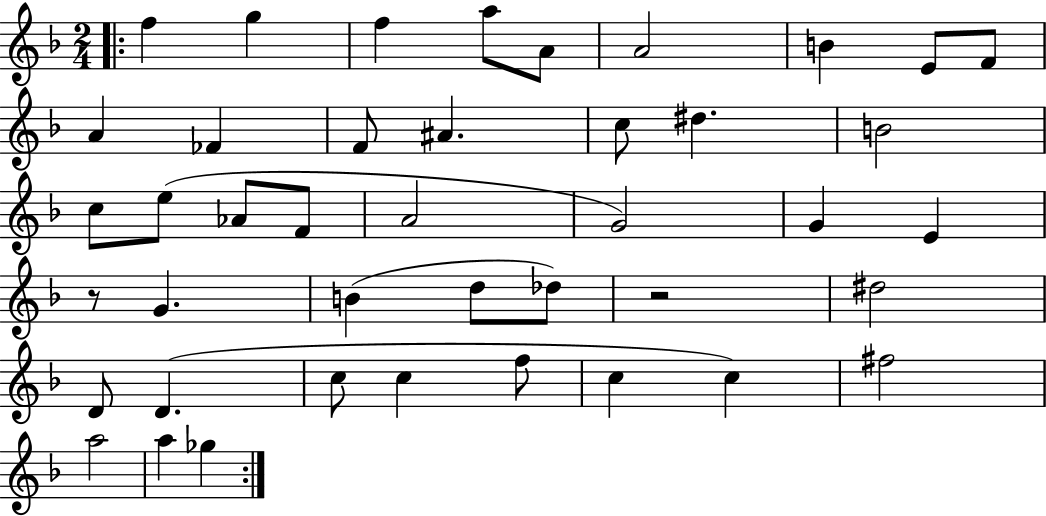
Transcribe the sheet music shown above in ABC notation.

X:1
T:
M:2/4
L:1/8
K:F
|: f2 g2 | f2 a A | A4 | =B2 E F |
A2 _F2 | F ^A3 | c ^d3 | =B4 |
c (e _A F | A4 | G4) | G2 E2 |
z G3 | (=B2 d _d) | z4 | ^d4 |
D (D3 | c c2 f | c2 c2) | ^f4 |
a4 | a2 _g2 :|